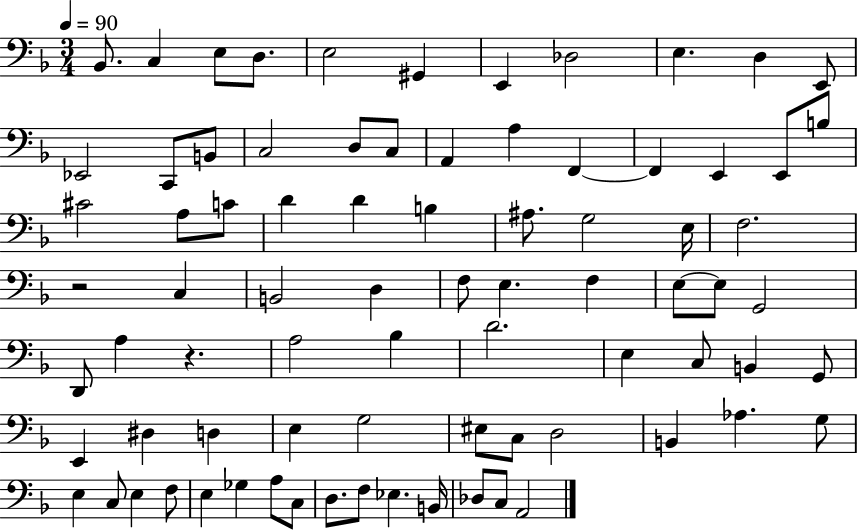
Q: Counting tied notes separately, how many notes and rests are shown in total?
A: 80